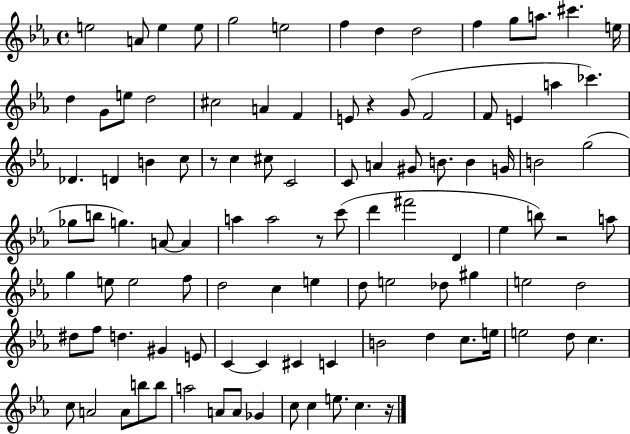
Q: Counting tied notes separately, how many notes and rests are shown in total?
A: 104